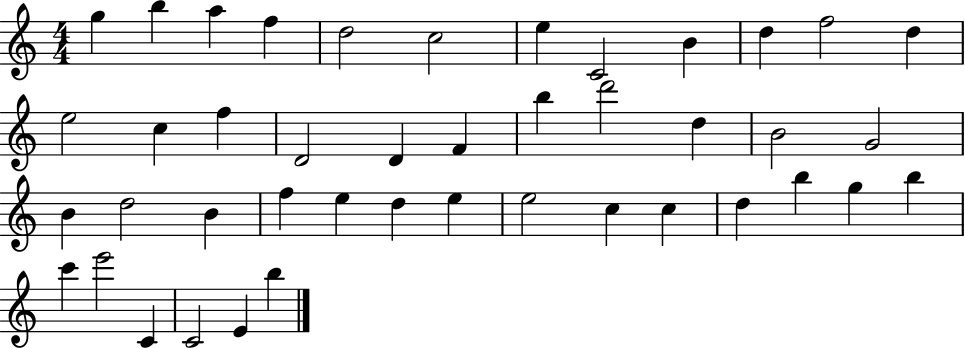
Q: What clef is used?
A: treble